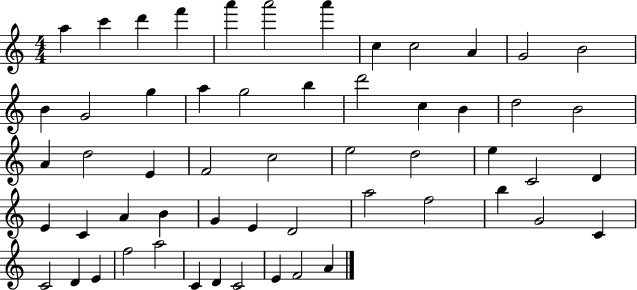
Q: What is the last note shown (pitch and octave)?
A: A4